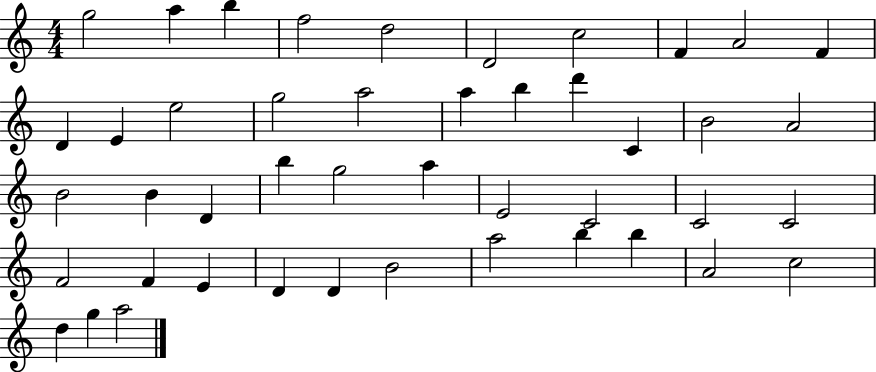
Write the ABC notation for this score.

X:1
T:
M:4/4
L:1/8
K:C
g4 a2 b2 | f4 d4 | D4 c4 | F2 A4 F2 |
D2 E2 e4 | g4 a4 | a2 b2 d'2 C2 | B4 A4 |
B4 B2 D2 | b2 g4 a2 | E4 C4 | C4 C4 |
F4 F2 E2 | D2 D2 B4 | a4 b2 b2 | A4 c4 |
d2 g2 a4 |]